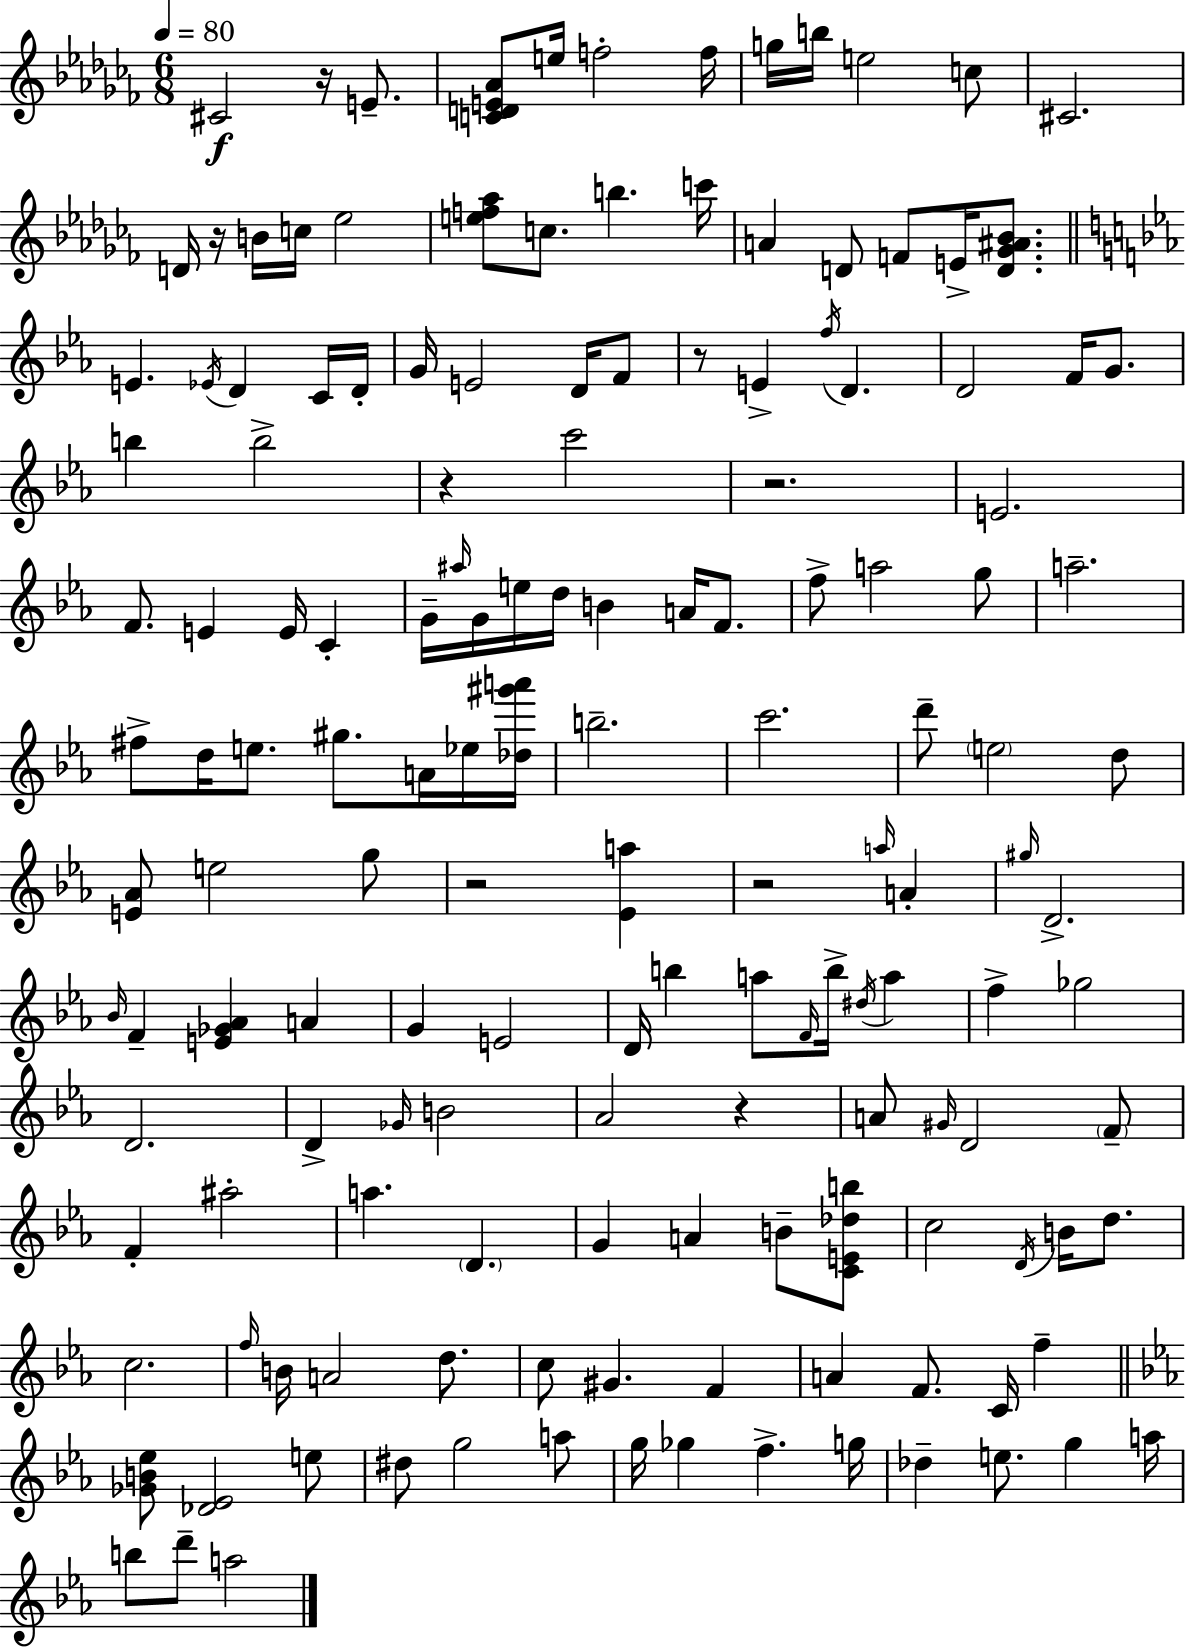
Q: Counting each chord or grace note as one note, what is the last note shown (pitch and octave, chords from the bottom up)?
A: A5